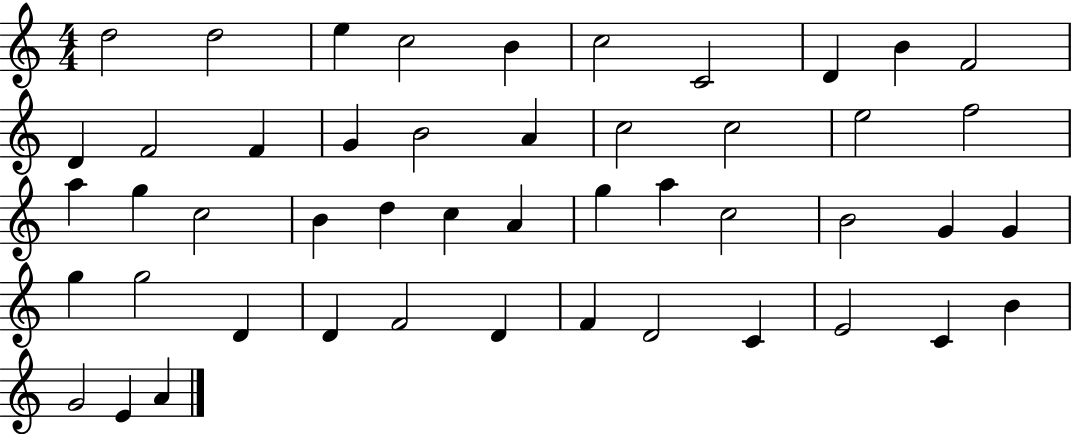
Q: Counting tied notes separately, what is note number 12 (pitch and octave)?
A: F4